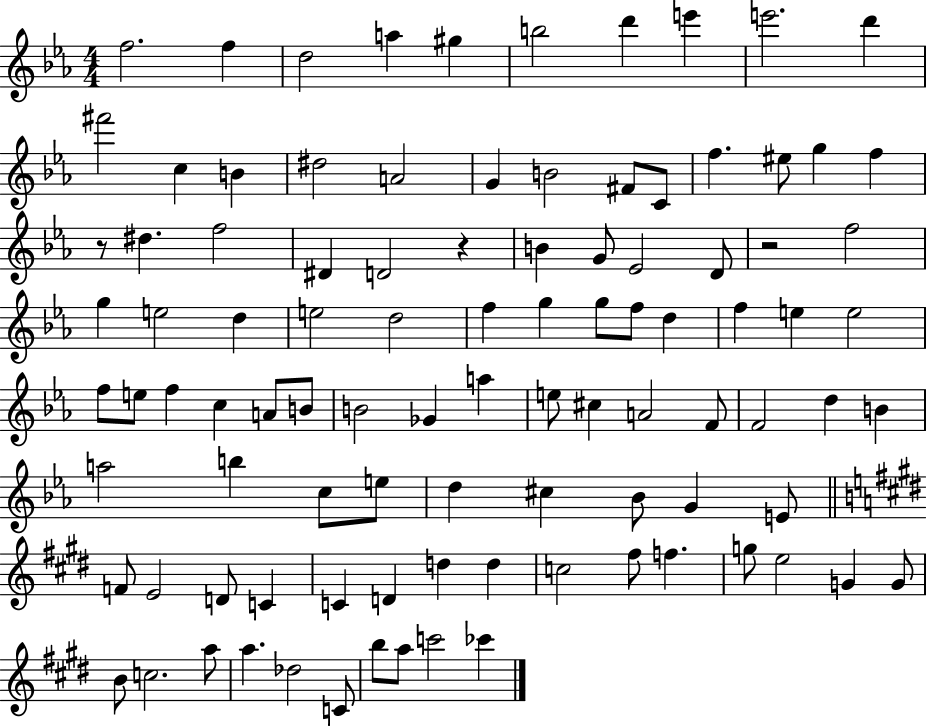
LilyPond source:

{
  \clef treble
  \numericTimeSignature
  \time 4/4
  \key ees \major
  f''2. f''4 | d''2 a''4 gis''4 | b''2 d'''4 e'''4 | e'''2. d'''4 | \break fis'''2 c''4 b'4 | dis''2 a'2 | g'4 b'2 fis'8 c'8 | f''4. eis''8 g''4 f''4 | \break r8 dis''4. f''2 | dis'4 d'2 r4 | b'4 g'8 ees'2 d'8 | r2 f''2 | \break g''4 e''2 d''4 | e''2 d''2 | f''4 g''4 g''8 f''8 d''4 | f''4 e''4 e''2 | \break f''8 e''8 f''4 c''4 a'8 b'8 | b'2 ges'4 a''4 | e''8 cis''4 a'2 f'8 | f'2 d''4 b'4 | \break a''2 b''4 c''8 e''8 | d''4 cis''4 bes'8 g'4 e'8 | \bar "||" \break \key e \major f'8 e'2 d'8 c'4 | c'4 d'4 d''4 d''4 | c''2 fis''8 f''4. | g''8 e''2 g'4 g'8 | \break b'8 c''2. a''8 | a''4. des''2 c'8 | b''8 a''8 c'''2 ces'''4 | \bar "|."
}